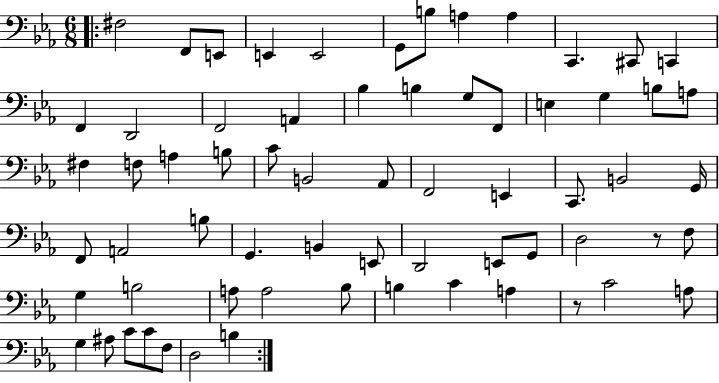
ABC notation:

X:1
T:
M:6/8
L:1/8
K:Eb clef=bass
|: ^F,4 =F,, =E,, | =E,,2 =E,,4 | G,, =B, =A,2 =A,2 | C,,3 ^C,, =C,,2 |
F,,2 D,,4 | F,,4 =A,,2 | B,2 =B,2 G, F,, | =E,2 G,2 =B, =A, |
^F,2 =F, =A,2 =B, | C =B,,4 A,, | F,,4 =E,,2 | C,,3/2 =B,,4 G,,/2 |
F,, =A,,4 =B, | G,,3 =B,,2 =E,, | D,,4 =E,, G,, | D,4 z F, |
G,2 =B,4 | =A, =A,4 B, | =B,2 C2 =A,2 | z C4 =A, |
G,2 ^A, C C F, | D,4 =B,2 :|